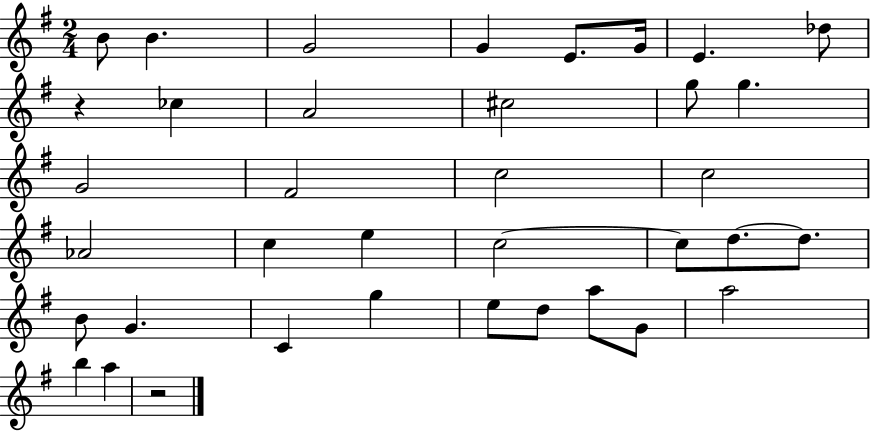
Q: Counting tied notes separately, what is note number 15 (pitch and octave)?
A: F#4